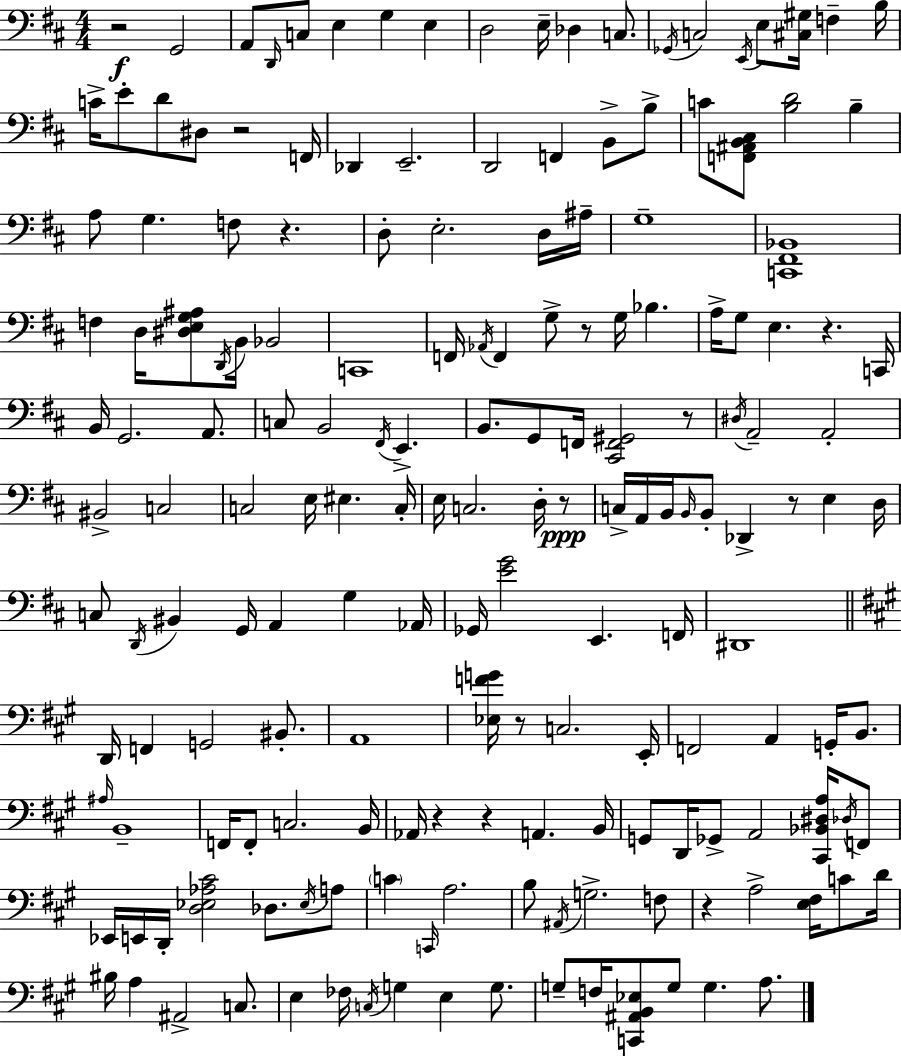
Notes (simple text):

R/h G2/h A2/e {D2/s} C3/e E3/q G3/q E3/q D3/h E3/s Db3/q C3/e. {Gb2/s} C3/h {E2/s} E3/e [C#3,G#3]/s F3/q B3/s C4/s E4/e D4/e D#3/e R/h F2/s Db2/q E2/h. D2/h F2/q B2/e B3/e C4/e [F2,A#2,B2,C#3]/e [B3,D4]/h B3/q A3/e G3/q. F3/e R/q. D3/e E3/h. D3/s A#3/s G3/w [C2,F#2,Bb2]/w F3/q D3/s [D#3,E3,G3,A#3]/e {D2/s} B2/s Bb2/h C2/w F2/s {Ab2/s} F2/q G3/e R/e G3/s Bb3/q. A3/s G3/e E3/q. R/q. C2/s B2/s G2/h. A2/e. C3/e B2/h {F#2/s} E2/q. B2/e. G2/e F2/s [C#2,F2,G#2]/h R/e {D#3/s} A2/h A2/h B#2/h C3/h C3/h E3/s E#3/q. C3/s E3/s C3/h. D3/s R/e C3/s A2/s B2/s {B2/s} B2/e Db2/q R/e E3/q D3/s C3/e {D2/s} B#2/q G2/s A2/q G3/q Ab2/s Gb2/s [E4,G4]/h E2/q. F2/s D#2/w D2/s F2/q G2/h B#2/e. A2/w [Eb3,F4,G4]/s R/e C3/h. E2/s F2/h A2/q G2/s B2/e. {A#3/s} B2/w F2/s F2/e C3/h. B2/s Ab2/s R/q R/q A2/q. B2/s G2/e D2/s Gb2/e A2/h [C#2,Bb2,D#3,A3]/s {Db3/s} F2/e Eb2/s E2/s D2/s [D3,Eb3,Ab3,C#4]/h Db3/e. {Eb3/s} A3/e C4/q {C2/s} A3/h. B3/e {A#2/s} G3/h. F3/e R/q A3/h [E3,F#3]/s C4/e D4/s B#3/s A3/q A#2/h C3/e. E3/q Fb3/s {C3/s} G3/q E3/q G3/e. G3/e F3/s [C2,A#2,B2,Eb3]/e G3/e G3/q. A3/e.